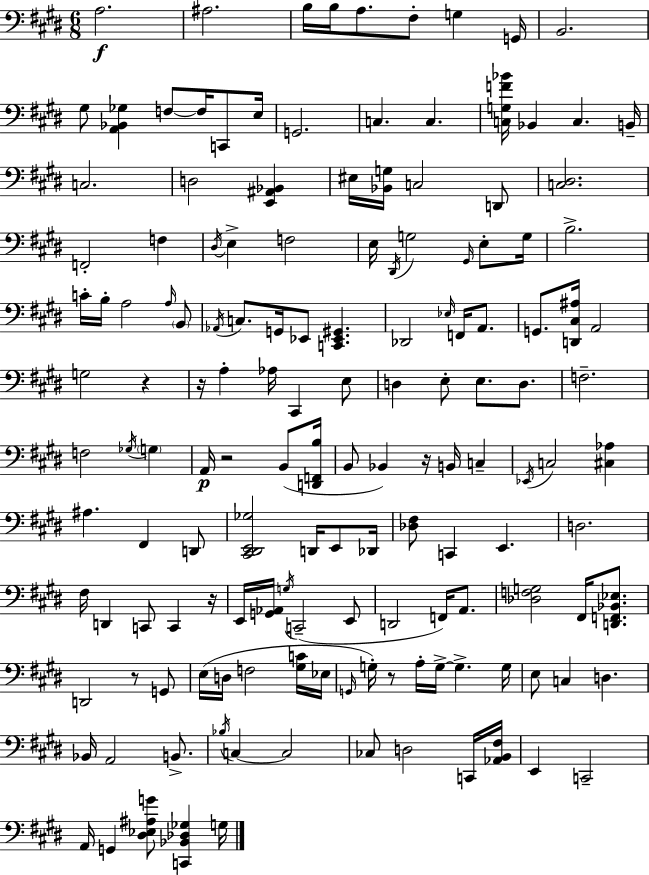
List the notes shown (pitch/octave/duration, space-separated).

A3/h. A#3/h. B3/s B3/s A3/e. F#3/e G3/q G2/s B2/h. G#3/e [A2,Bb2,Gb3]/q F3/e F3/s C2/e E3/s G2/h. C3/q. C3/q. [C3,G3,F4,Bb4]/s Bb2/q C3/q. B2/s C3/h. D3/h [E2,A#2,Bb2]/q E#3/s [Bb2,G3]/s C3/h D2/e [C3,D#3]/h. F2/h F3/q {D#3/s} E3/q F3/h E3/s {D#2/s} G3/h {G#2/s} E3/e G3/s B3/h. C4/s B3/s A3/h {A3/s} B2/e {Ab2/s} C3/e. G2/s Eb2/e [C2,Eb2,G#2]/q. Db2/h {Eb3/s} F2/s A2/e. G2/e. [D2,C#3,A#3]/s A2/h G3/h R/q R/s A3/q Ab3/s C#2/q E3/e D3/q E3/e E3/e. D3/e. F3/h. F3/h {Gb3/s} G3/q A2/s R/h B2/e [D2,F2,B3]/s B2/e Bb2/q R/s B2/s C3/q {Eb2/s} C3/h [C#3,Ab3]/q A#3/q. F#2/q D2/e [C#2,D#2,E2,Gb3]/h D2/s E2/e Db2/s [Db3,F#3]/e C2/q E2/q. D3/h. F#3/s D2/q C2/e C2/q R/s E2/s [G2,Ab2]/s {G3/s} C2/h E2/e D2/h F2/s A2/e. [Db3,F3,G3]/h F#2/s [D2,F2,Bb2,Eb3]/e. D2/h R/e G2/e E3/s D3/s F3/h [G#3,C4]/s Eb3/s {G2/s} G3/s R/e A3/s G3/s G3/q. G3/s E3/e C3/q D3/q. Bb2/s A2/h B2/e. {Bb3/s} C3/q C3/h Cb3/e D3/h C2/s [Ab2,B2,F#3]/s E2/q C2/h A2/s G2/q [D#3,Eb3,A#3,G4]/e [C2,Bb2,Db3,Gb3]/q G3/s